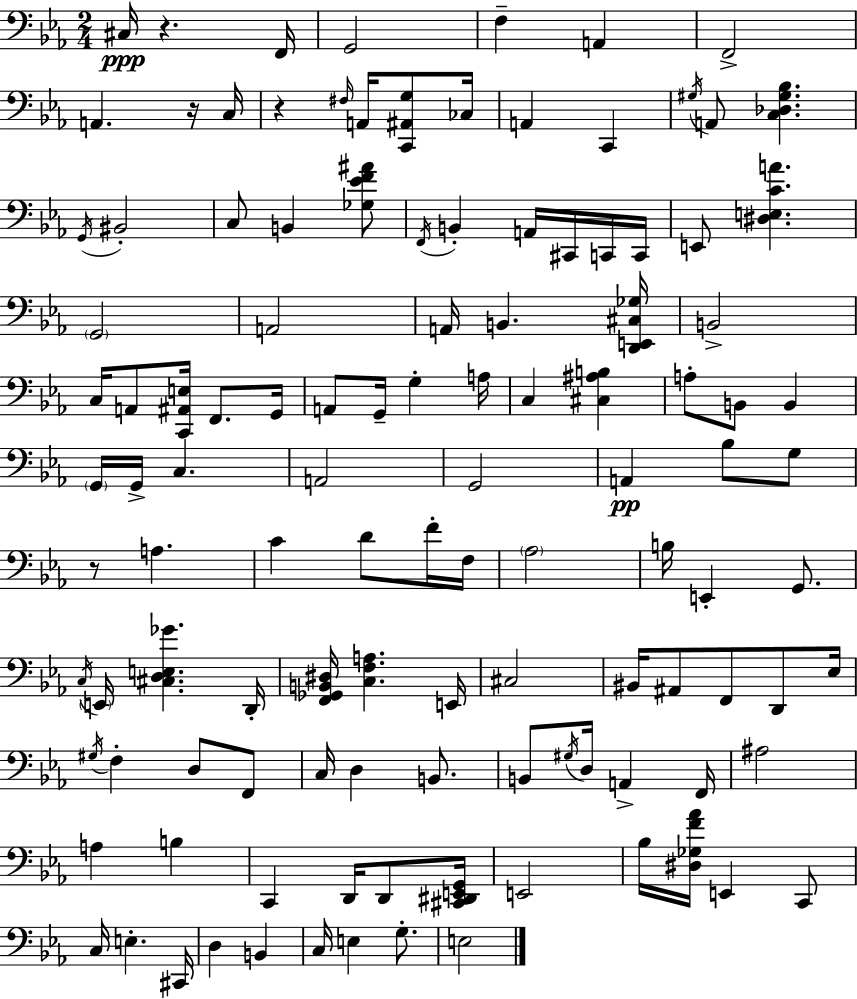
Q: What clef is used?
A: bass